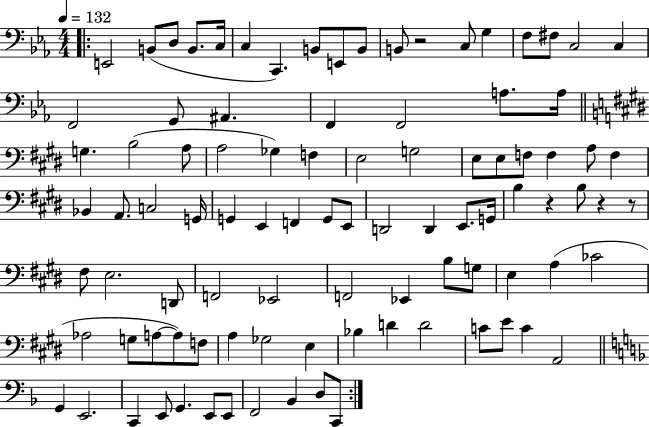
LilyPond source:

{
  \clef bass
  \numericTimeSignature
  \time 4/4
  \key ees \major
  \tempo 4 = 132
  \repeat volta 2 { \bar ".|:" e,2 b,8( d8 b,8. c16 | c4 c,4.) b,8 e,8 b,8 | b,8 r2 c8 g4 | f8 fis8 c2 c4 | \break f,2 g,8 ais,4. | f,4 f,2 a8. a16 | \bar "||" \break \key e \major g4. b2( a8 | a2 ges4) f4 | e2 g2 | e8 e8 f8 f4 a8 f4 | \break bes,4 a,8. c2 g,16 | g,4 e,4 f,4 g,8 e,8 | d,2 d,4 e,8. g,16 | b4 r4 b8 r4 r8 | \break fis8 e2. d,8 | f,2 ees,2 | f,2 ees,4 b8 g8 | e4 a4( ces'2 | \break aes2 g8 a8~ a8) f8 | a4 ges2 e4 | bes4 d'4 d'2 | c'8 e'8 c'4 a,2 | \break \bar "||" \break \key f \major g,4 e,2. | c,4 e,8 g,4. e,8 e,8 | f,2 bes,4 d8 c,8 | }
}